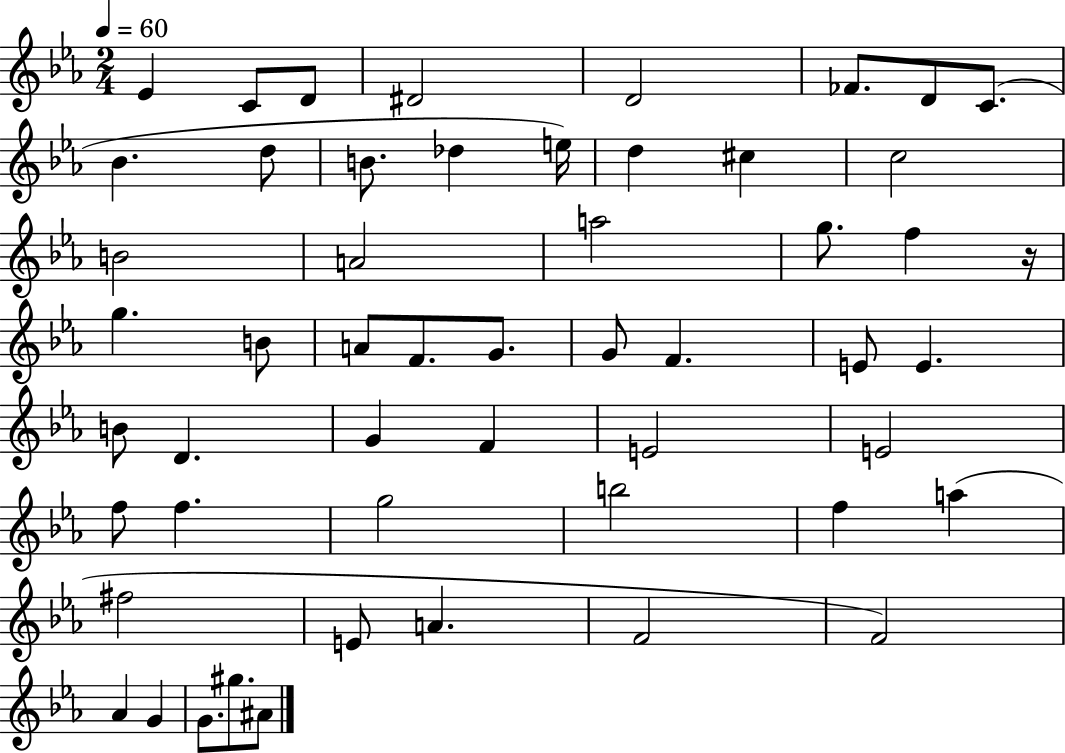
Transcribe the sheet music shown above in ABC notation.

X:1
T:
M:2/4
L:1/8
Q:1/4=60
K:Eb
E2 C D | ^D4 | D4 | _F3/2 D (C3/2 |
B3 d | =B3/2 _d2 =e/2) | d2 ^c2 | c4 |
=B4 | =A4 | =a4 | g3/2 f2 z/2 |
g3 =B | =A F3/2 G3/2 | G F3 | =E =E3 |
=B D3 | G2 F2 | =E4 | =E4 |
f f3 | g4 | =b4 | f2 (=a2 |
^f4 | =E =A3 | F4 | F4) |
A2 G2 | G3/2 ^g3/2 ^A |]